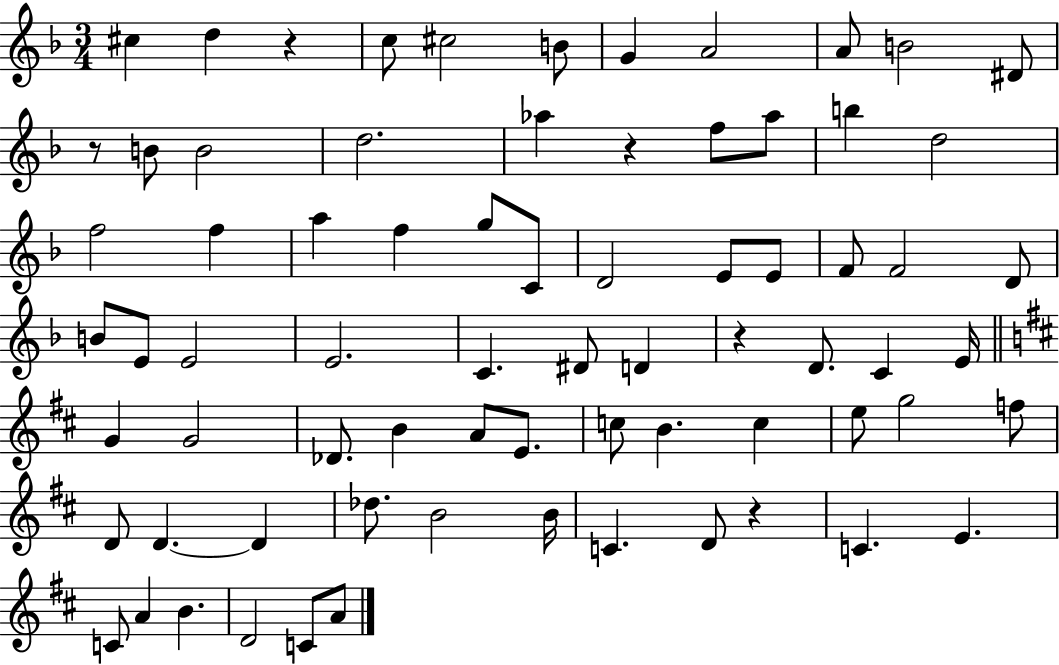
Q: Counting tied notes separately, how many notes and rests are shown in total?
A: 73